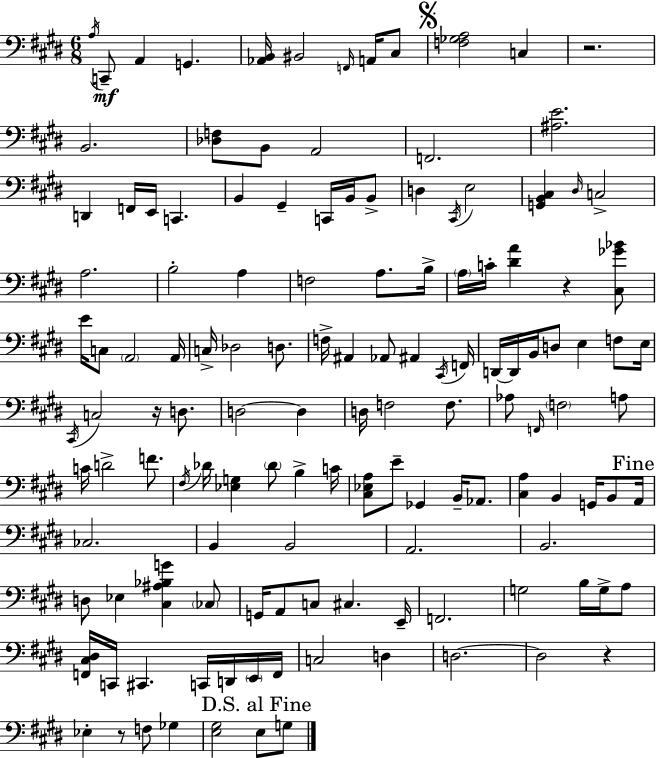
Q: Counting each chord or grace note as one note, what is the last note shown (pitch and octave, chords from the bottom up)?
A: G3